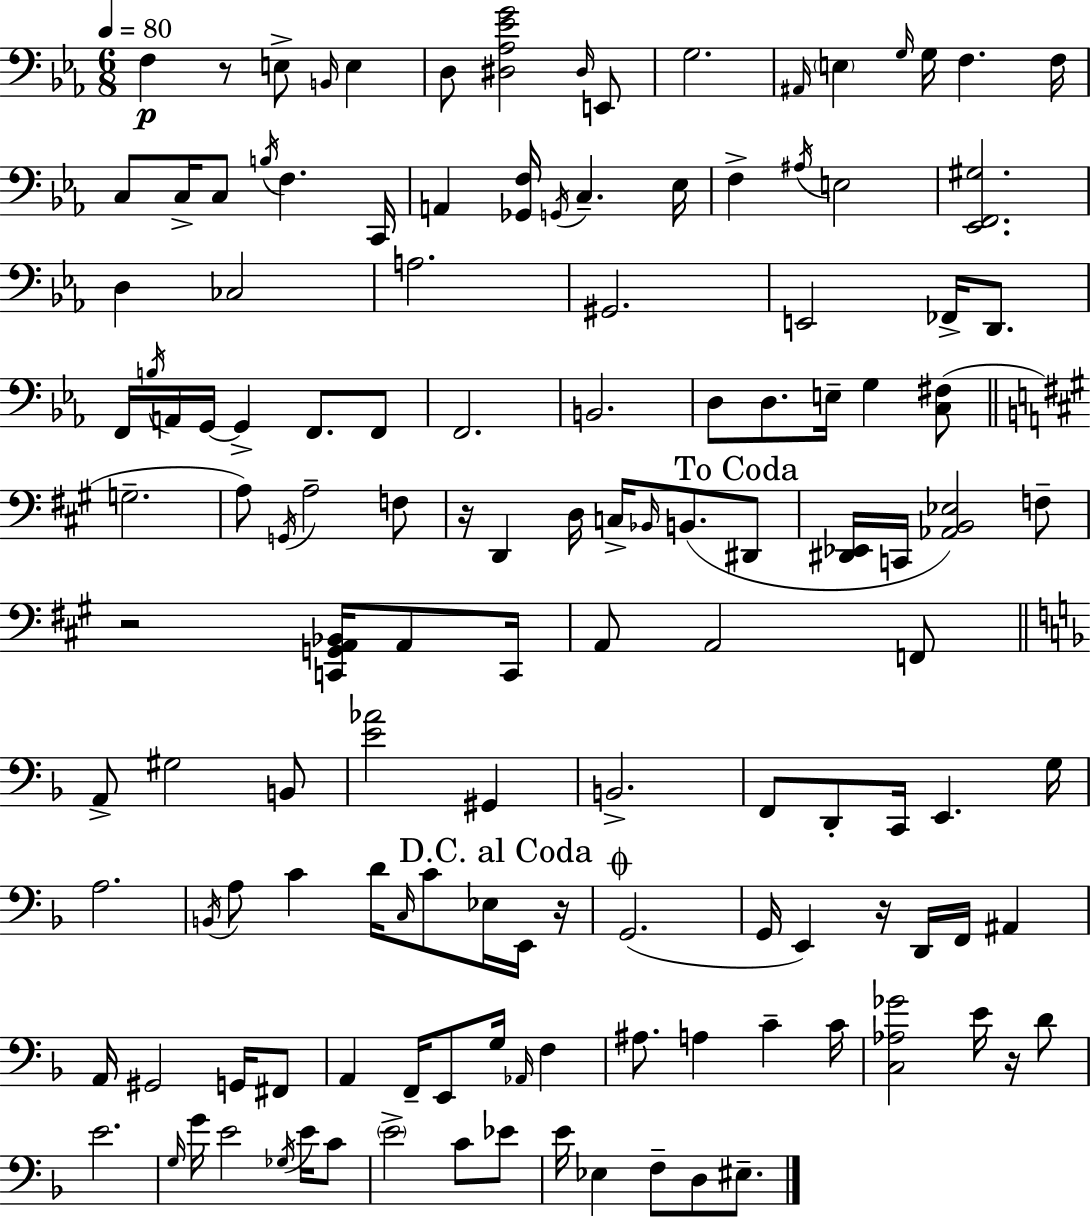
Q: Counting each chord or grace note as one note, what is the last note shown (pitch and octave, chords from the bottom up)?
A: E#3